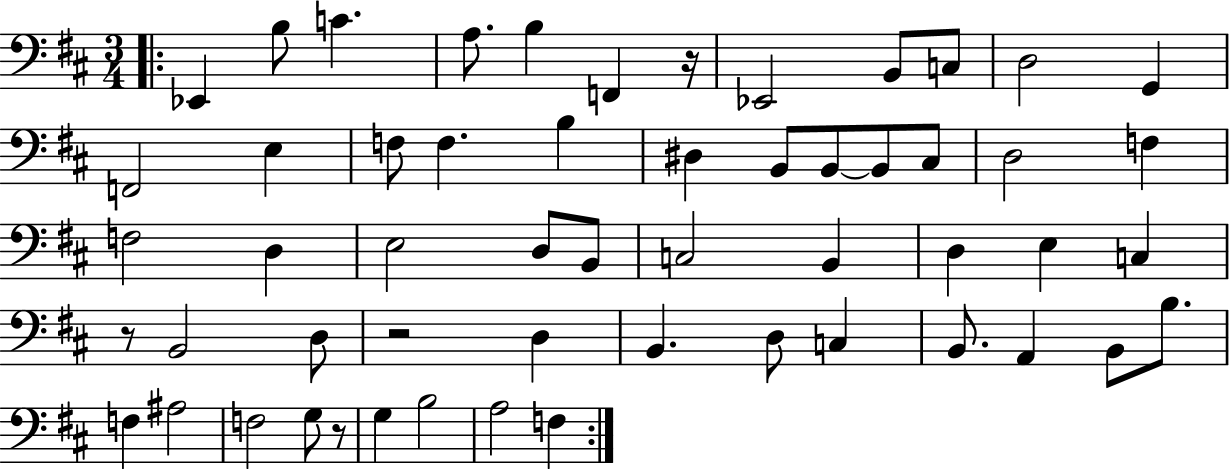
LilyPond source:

{
  \clef bass
  \numericTimeSignature
  \time 3/4
  \key d \major
  \repeat volta 2 { \bar ".|:" ees,4 b8 c'4. | a8. b4 f,4 r16 | ees,2 b,8 c8 | d2 g,4 | \break f,2 e4 | f8 f4. b4 | dis4 b,8 b,8~ b,8 cis8 | d2 f4 | \break f2 d4 | e2 d8 b,8 | c2 b,4 | d4 e4 c4 | \break r8 b,2 d8 | r2 d4 | b,4. d8 c4 | b,8. a,4 b,8 b8. | \break f4 ais2 | f2 g8 r8 | g4 b2 | a2 f4 | \break }
}